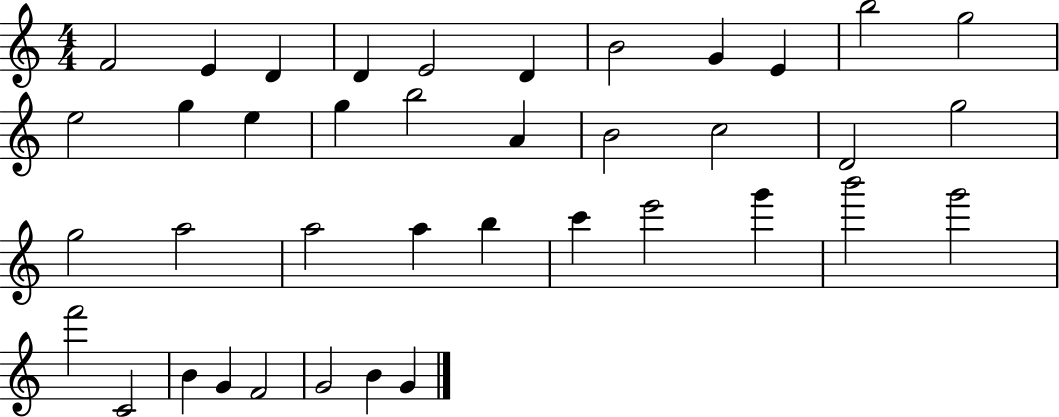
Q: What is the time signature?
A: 4/4